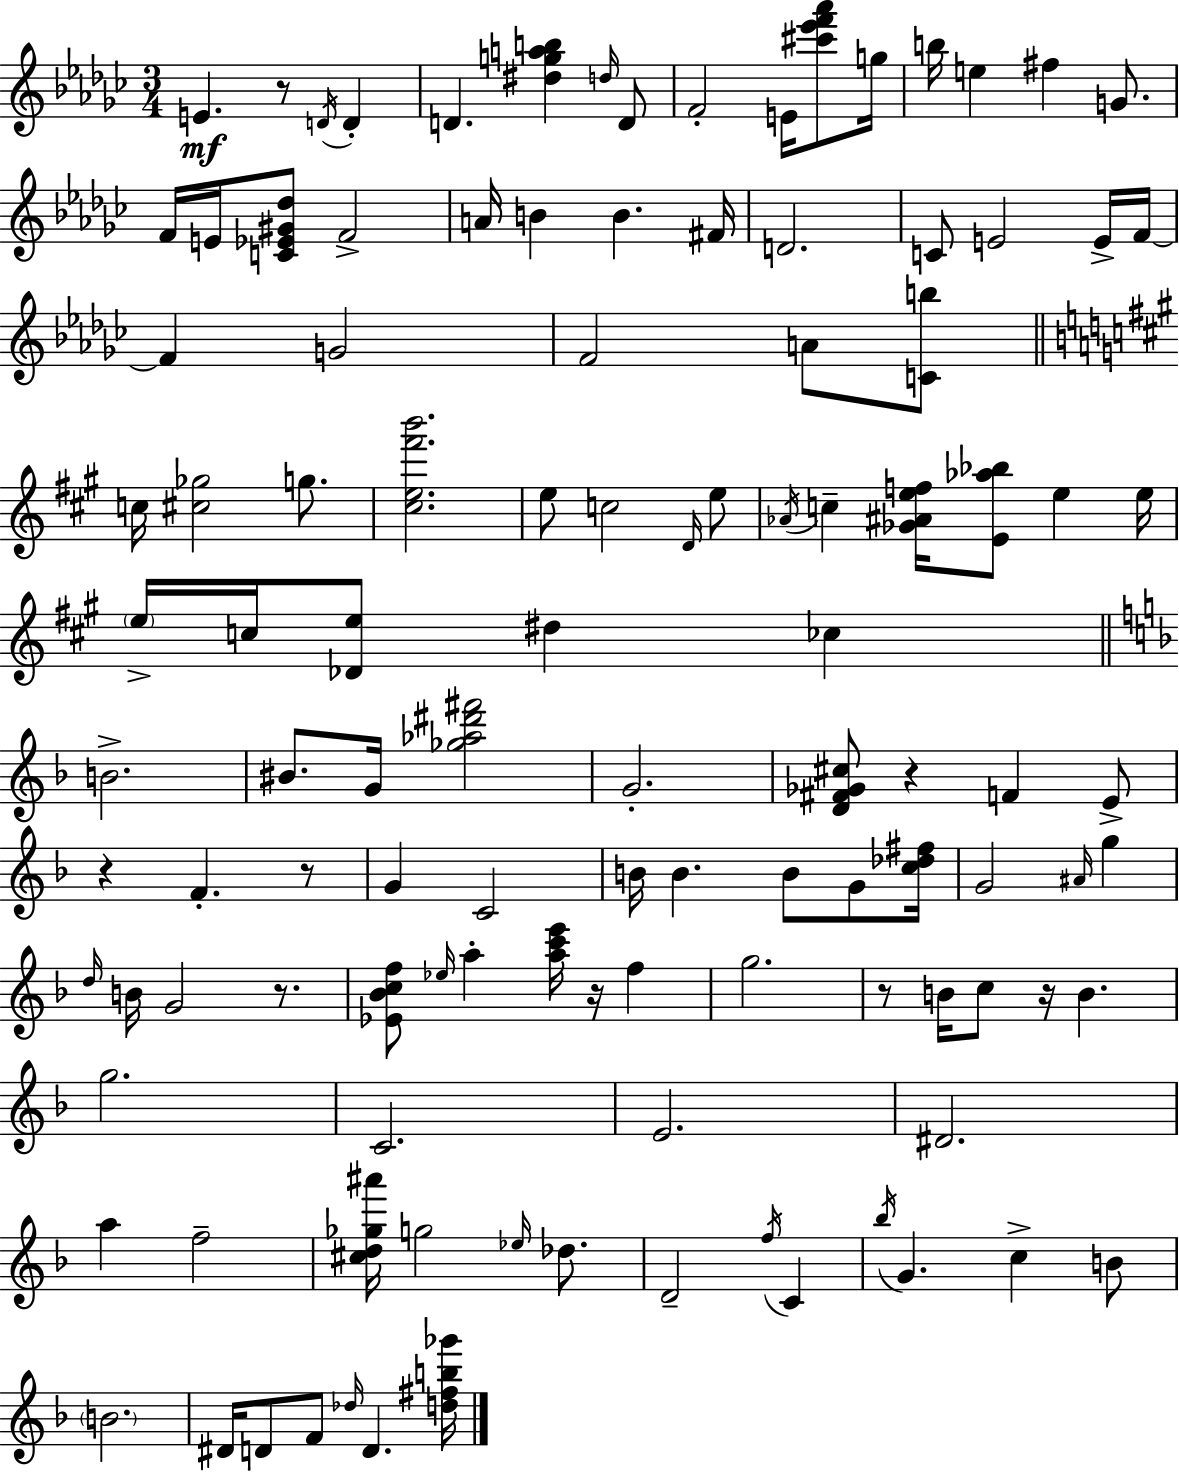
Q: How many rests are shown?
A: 8